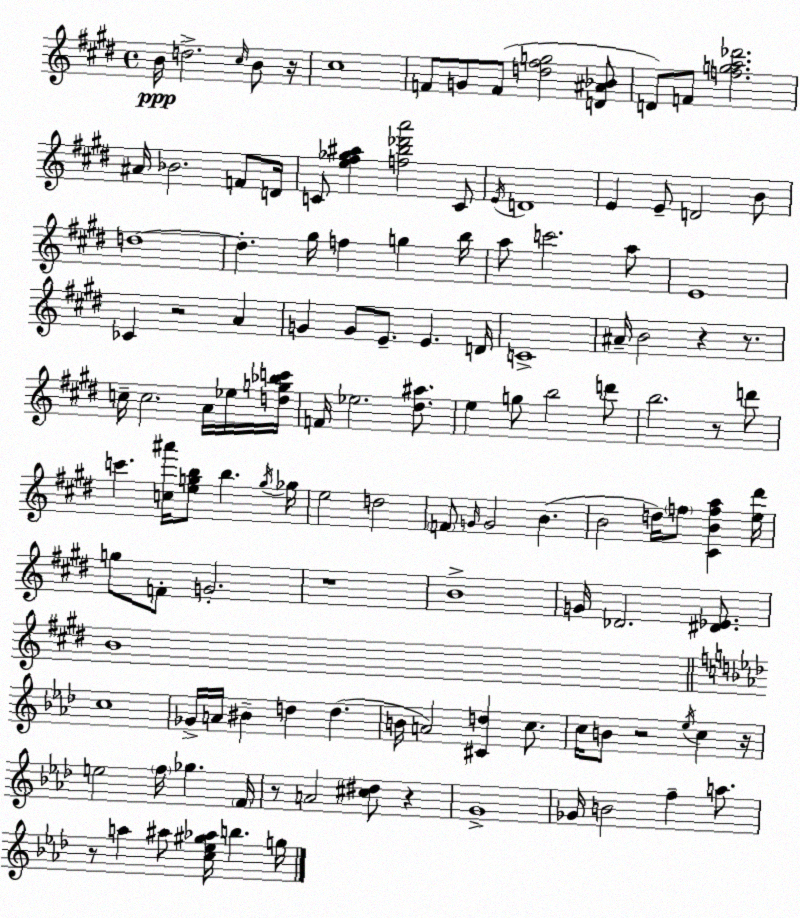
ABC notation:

X:1
T:
M:C
L:1/8
K:E
!ppp!B/2 !accent!=d6 {c/2} B z/2 | c8 | =F =G (=F [=d^f=g]4 [=D^A_B] | =D) =F [=f=ga_d']6 |
^A/2 _B6 =F =D/2 | =C [ef_g^a]2 [=fb_d'=a']4 =C | {/E/2} =D8 | E2 !tenuto!E =D4 B |
=d8- | .=d3 g/2 =f2 =g2 b/2 | a =c'6 a | E8 |
_C2 z4 A2 | =G2 =G !tenuto!E3/2 E3 =D/2 | !accent!=C8 | !tenuto!^A/2 B4 z2 z3/2 |
!tenuto!=c/2 =c6 A/2 _e/2 [=d=g_b=c']/2 | =F/2 _e6 [d^a]3/2 | e2 =g b4 =d' | b6 z =d' |
=c'3 [=c^a']/2 [e=gb] b3 {/=g/2} _g/2 | e4 =d4 | =F {=G/2} =G4 (B3 | B4 =d/2) =f [CB=fa]2 [e^d']/2 |
=g .=F .=G6 | z8 | !accent!B8 | =G/2 _D6 [^D_E]3/2 |
B8 ||
K:Ab
c8 | !accent!_G/2 =A/2 !tenuto!^B2 =d2 (=d3 | =B/2 =A4) [^C=d]2 =c3/2 | c/2 =B z4 {/e/2} c2 z/2 |
=e4 f/2 _g3 F/2 | z =A4 [^c^d] z2 | !accent!G8 | _G/2 =B4 !tenuto!f2 =a3/2 |
z =a2 ^a [ce^g_a]/2 =b3 =g/2 |]